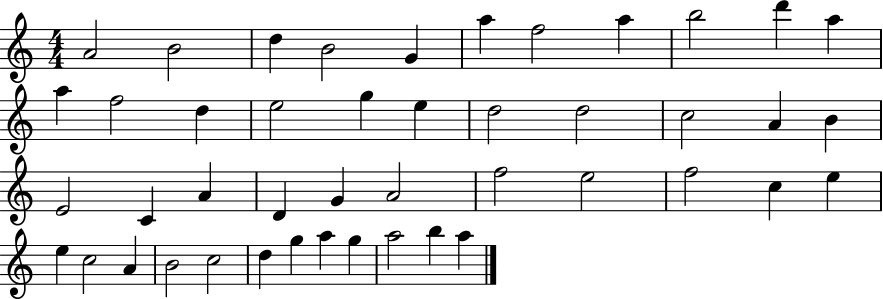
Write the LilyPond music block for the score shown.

{
  \clef treble
  \numericTimeSignature
  \time 4/4
  \key c \major
  a'2 b'2 | d''4 b'2 g'4 | a''4 f''2 a''4 | b''2 d'''4 a''4 | \break a''4 f''2 d''4 | e''2 g''4 e''4 | d''2 d''2 | c''2 a'4 b'4 | \break e'2 c'4 a'4 | d'4 g'4 a'2 | f''2 e''2 | f''2 c''4 e''4 | \break e''4 c''2 a'4 | b'2 c''2 | d''4 g''4 a''4 g''4 | a''2 b''4 a''4 | \break \bar "|."
}